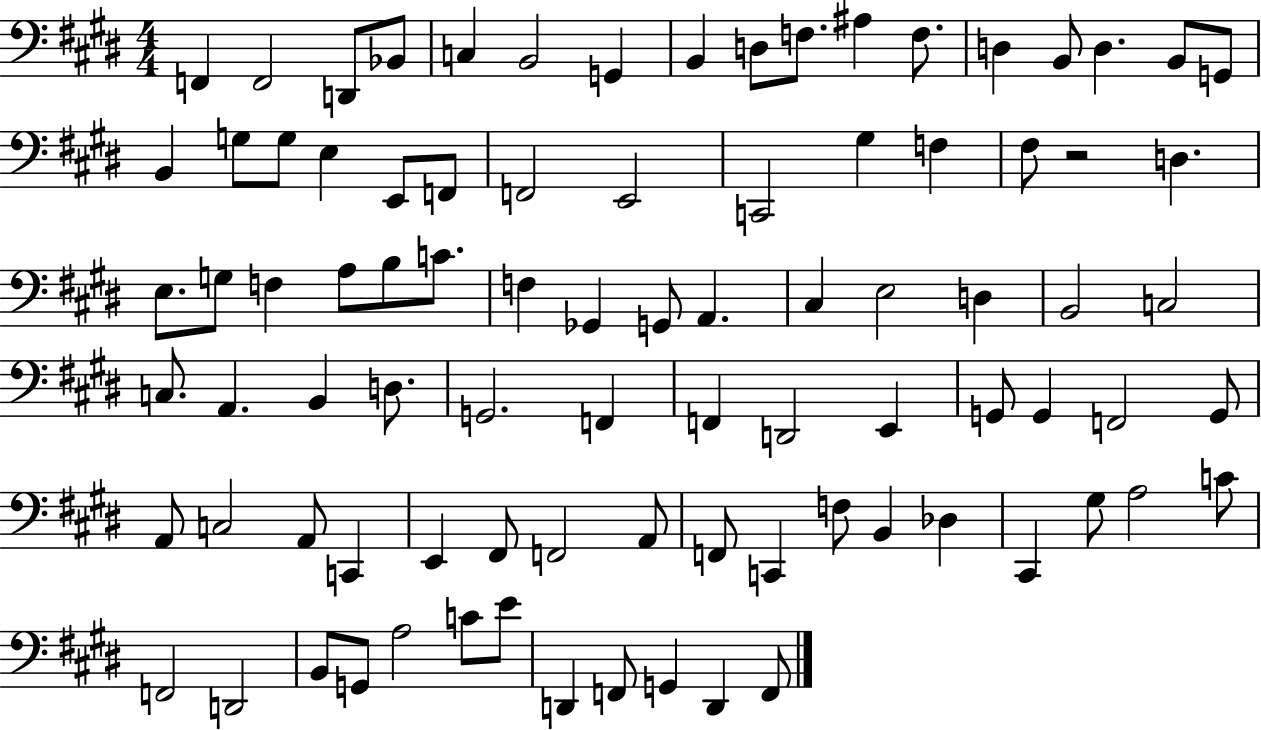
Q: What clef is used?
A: bass